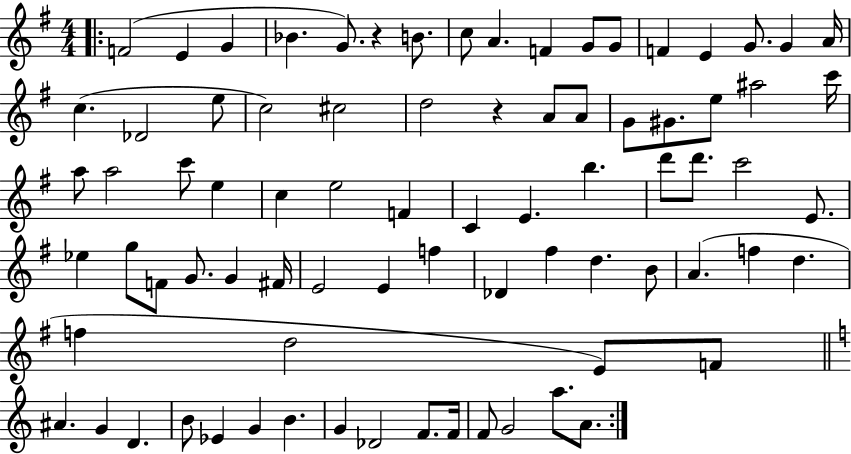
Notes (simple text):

F4/h E4/q G4/q Bb4/q. G4/e. R/q B4/e. C5/e A4/q. F4/q G4/e G4/e F4/q E4/q G4/e. G4/q A4/s C5/q. Db4/h E5/e C5/h C#5/h D5/h R/q A4/e A4/e G4/e G#4/e. E5/e A#5/h C6/s A5/e A5/h C6/e E5/q C5/q E5/h F4/q C4/q E4/q. B5/q. D6/e D6/e. C6/h E4/e. Eb5/q G5/e F4/e G4/e. G4/q F#4/s E4/h E4/q F5/q Db4/q F#5/q D5/q. B4/e A4/q. F5/q D5/q. F5/q D5/h E4/e F4/e A#4/q. G4/q D4/q. B4/e Eb4/q G4/q B4/q. G4/q Db4/h F4/e. F4/s F4/e G4/h A5/e. A4/e.